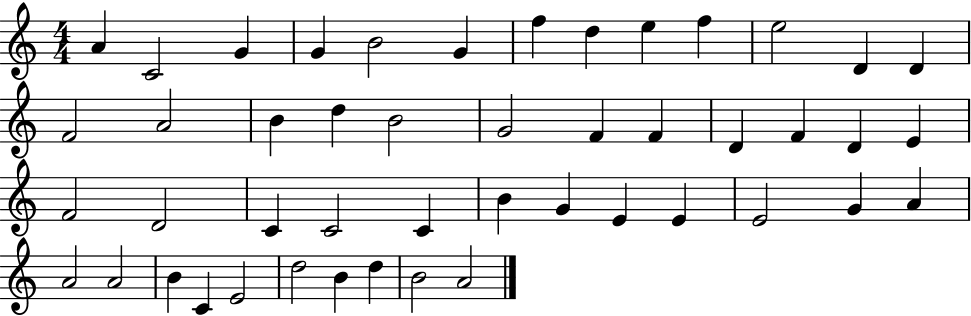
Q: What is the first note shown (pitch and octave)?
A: A4